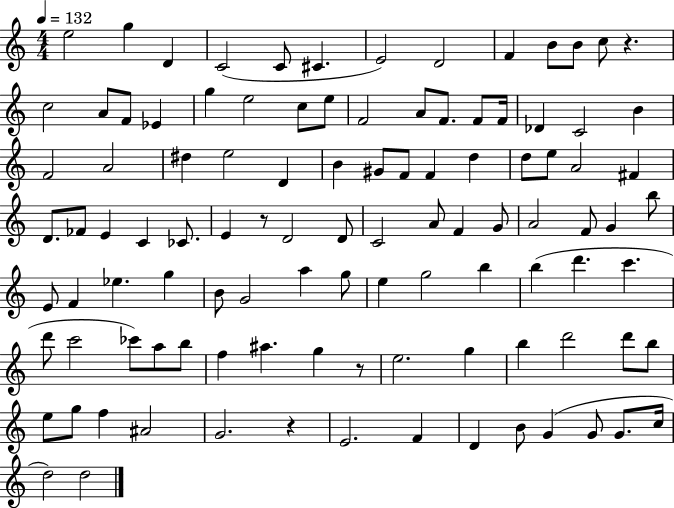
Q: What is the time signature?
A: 4/4